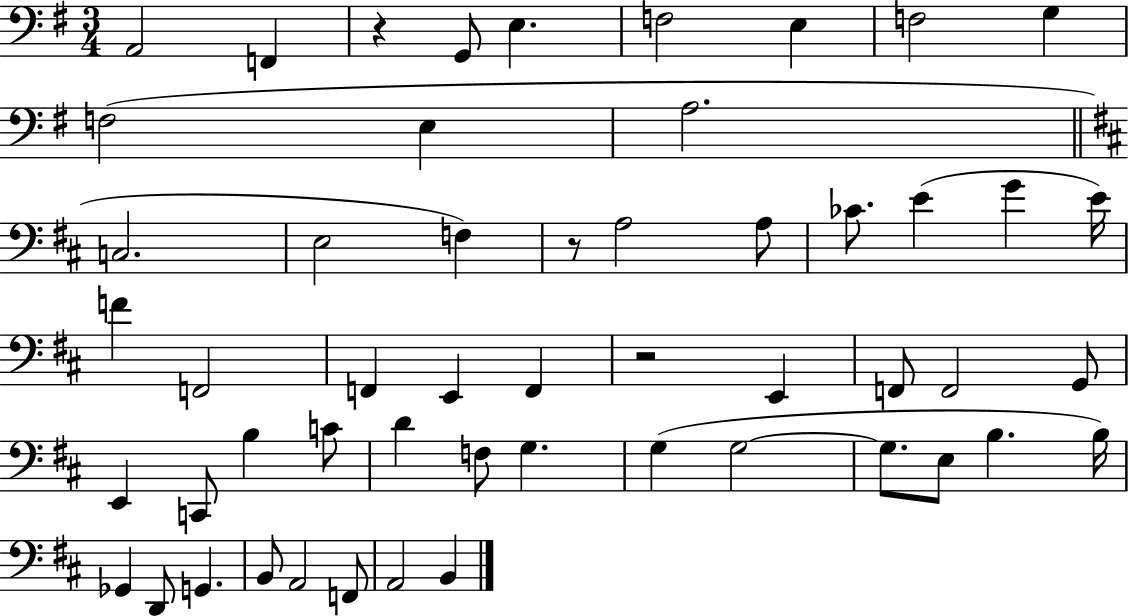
{
  \clef bass
  \numericTimeSignature
  \time 3/4
  \key g \major
  a,2 f,4 | r4 g,8 e4. | f2 e4 | f2 g4 | \break f2( e4 | a2. | \bar "||" \break \key d \major c2. | e2 f4) | r8 a2 a8 | ces'8. e'4( g'4 e'16) | \break f'4 f,2 | f,4 e,4 f,4 | r2 e,4 | f,8 f,2 g,8 | \break e,4 c,8 b4 c'8 | d'4 f8 g4. | g4( g2~ | g8. e8 b4. b16) | \break ges,4 d,8 g,4. | b,8 a,2 f,8 | a,2 b,4 | \bar "|."
}